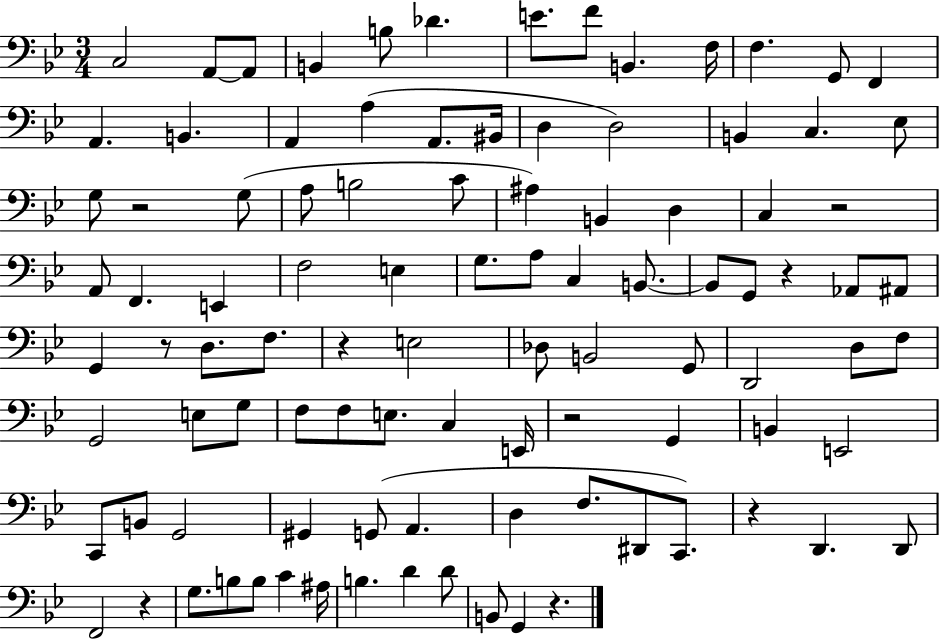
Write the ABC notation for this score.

X:1
T:
M:3/4
L:1/8
K:Bb clef=bass
C,4 A,,- A,, | =B,,2 =B, _D3 | =E3/2 F =B,,3 F,/2 | F,3 G,, F,,2 |
A,,3 =B,,3 | A,,2 (A,2 A,,3/2 ^B,,/2 | D,2 D,4) | =B,,2 C,3 E, |
G, z4 (G, | A, =B,4 C | ^A,2) =B,,2 D,2 | C,2 z4 |
A,, F,,3 =E,,2 | F,4 =E,2 | G,3/2 A, C,2 =B,,3/2- | =B,, G,, z2 _A,, ^A,, |
G,,2 z D,3/2 F,3/2 | z2 =E,4 | _D, =B,,4 G,, | D,,4 D, F, |
G,,4 =E, G, | F, F, =E,3/2 C,2 =E,,/2 | z4 G,,2 | =B,,2 =E,,4 |
C,, =B,, G,,4 | ^G,,2 (=G,, A,,3 | D,2 F,3/2 ^D,, C,,3/2) | z2 D,,3 D,, |
F,,4 z2 | G,3/2 =B, =B, C2 ^A,/2 | =B,3 D2 D | =B,, G,,2 z3 |]